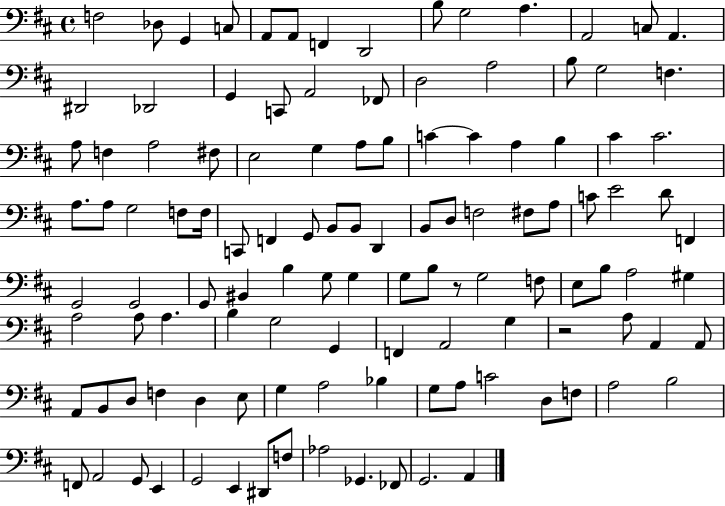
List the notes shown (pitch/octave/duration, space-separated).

F3/h Db3/e G2/q C3/e A2/e A2/e F2/q D2/h B3/e G3/h A3/q. A2/h C3/e A2/q. D#2/h Db2/h G2/q C2/e A2/h Fb2/e D3/h A3/h B3/e G3/h F3/q. A3/e F3/q A3/h F#3/e E3/h G3/q A3/e B3/e C4/q C4/q A3/q B3/q C#4/q C#4/h. A3/e. A3/e G3/h F3/e F3/s C2/e F2/q G2/e B2/e B2/e D2/q B2/e D3/e F3/h F#3/e A3/e C4/e E4/h D4/e F2/q G2/h G2/h G2/e B#2/q B3/q G3/e G3/q G3/e B3/e R/e G3/h F3/e E3/e B3/e A3/h G#3/q A3/h A3/e A3/q. B3/q G3/h G2/q F2/q A2/h G3/q R/h A3/e A2/q A2/e A2/e B2/e D3/e F3/q D3/q E3/e G3/q A3/h Bb3/q G3/e A3/e C4/h D3/e F3/e A3/h B3/h F2/e A2/h G2/e E2/q G2/h E2/q D#2/e F3/e Ab3/h Gb2/q. Fb2/e G2/h. A2/q